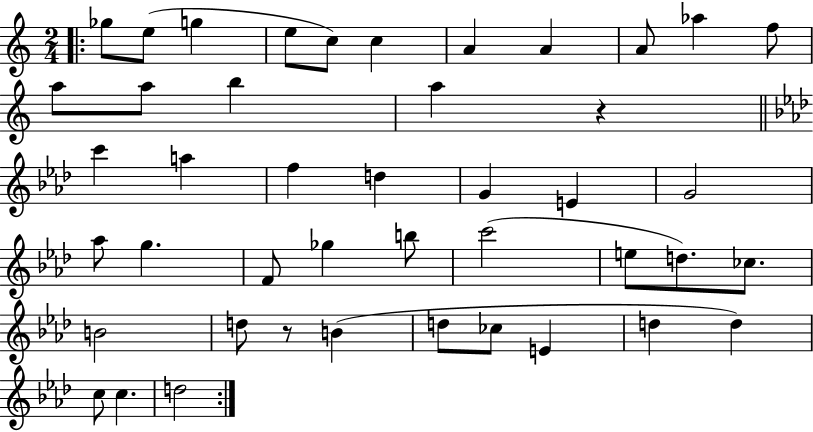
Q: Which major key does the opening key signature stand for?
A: C major